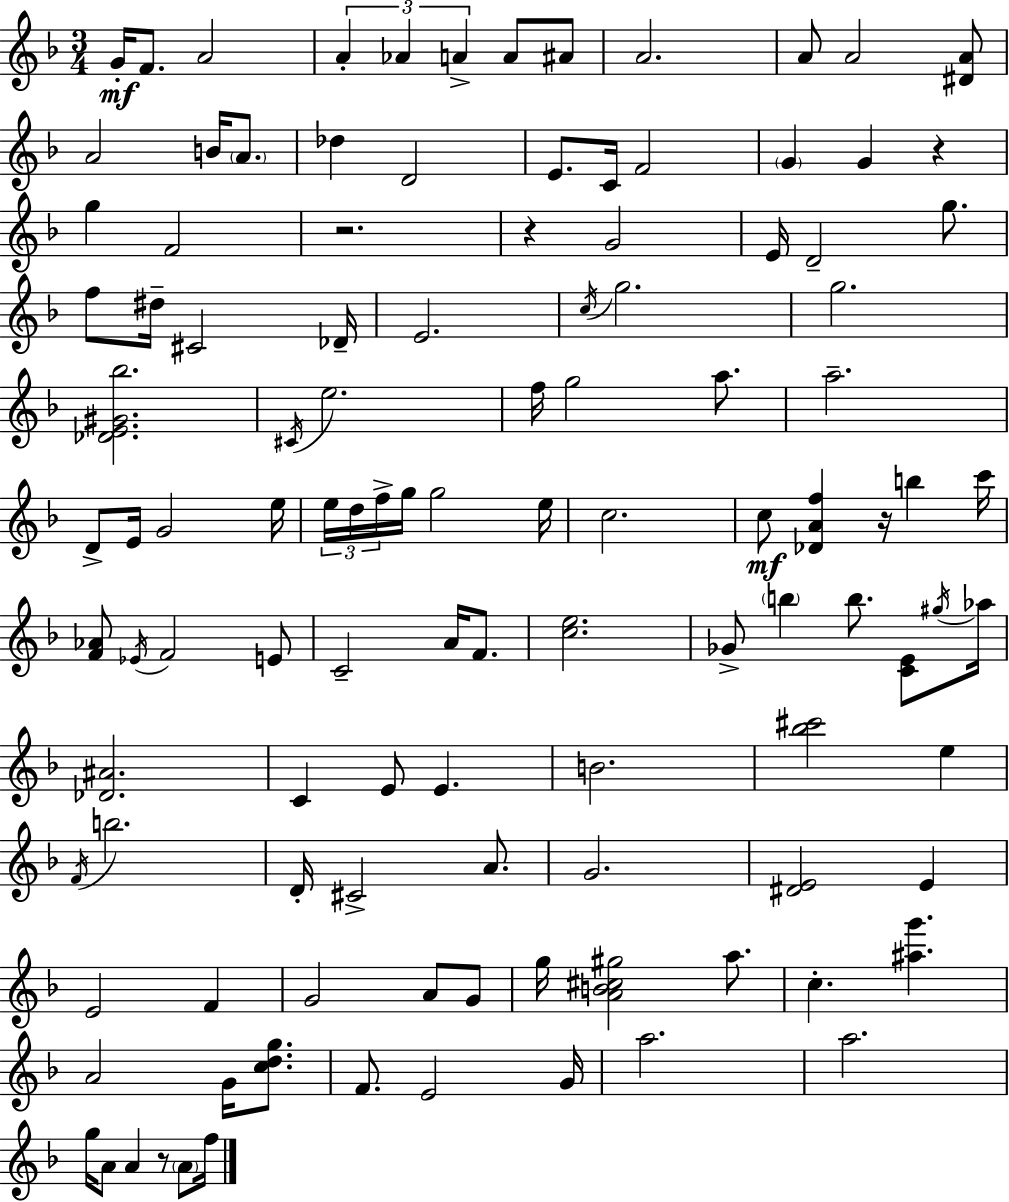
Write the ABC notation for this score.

X:1
T:
M:3/4
L:1/8
K:Dm
!mf!.G/2 F3/2 A4 | (3.A2 _A2 !accent!=A2 =A ^A | A6 | A A4 [^DA] |
A4 =B/2 A3/2 | _d2 =D4 | E3/2 C/2 F4 | G2 G2 z2 |
g2 F4 | z6 | z2 G4 | E/2 !tenuto!D4 g3/2 |
f !tenuto!^d/2 ^C4 !tenuto!_D/2 | E6 | {/c/2} g6 | g6 |
[_DE^Gb]6 | {/^C/2} e6 | f/2 g4 a3/2 | !tenuto!a6 |
!accent!D E/2 G4 e/2 | (3e/2 d/2 !accent!f/2 g/2 g4 e/2 | c6 | !mf!c [_DAf]2 z/2 =b2 c'/2 |
[F_A] {/_E/2} F4 =E | !tenuto!C4 A/2 F3/2 | [ce]6 | !accent!_G =b2 =b3/2 [CE] {/^g/2} _a/2 |
[_D^A]6 | C2 E E3 | =B6 | [b^c']4 e2 |
{/F/2} =b6 | .D/2 !accent!^C4 A3/2 | G6 | [^DE]4 E2 |
E4 F2 | G4 A G | g/2 [A=B^c^g]4 a3/2 | .c3 [^ag']3 |
A4 G/2 [cdg]3/2 | F3/2 E4 G/2 | a6 | a6 |
g/2 A A2 z A f/2 |]